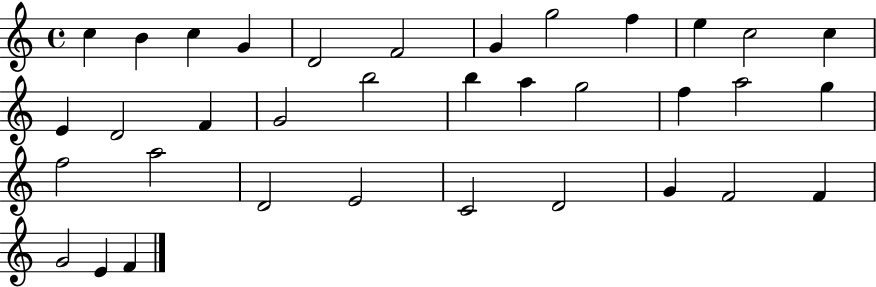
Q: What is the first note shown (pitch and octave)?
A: C5